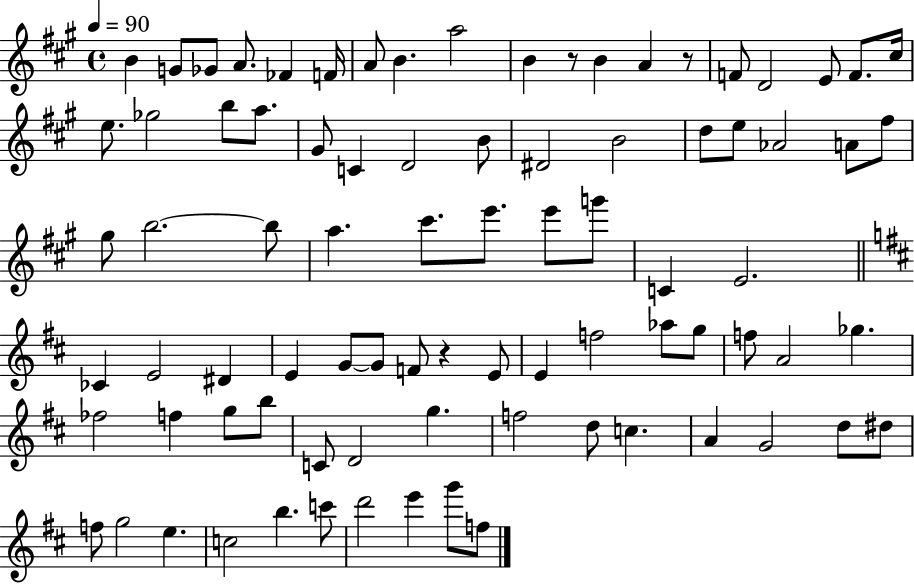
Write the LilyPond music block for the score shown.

{
  \clef treble
  \time 4/4
  \defaultTimeSignature
  \key a \major
  \tempo 4 = 90
  b'4 g'8 ges'8 a'8. fes'4 f'16 | a'8 b'4. a''2 | b'4 r8 b'4 a'4 r8 | f'8 d'2 e'8 f'8. cis''16 | \break e''8. ges''2 b''8 a''8. | gis'8 c'4 d'2 b'8 | dis'2 b'2 | d''8 e''8 aes'2 a'8 fis''8 | \break gis''8 b''2.~ b''8 | a''4. cis'''8. e'''8. e'''8 g'''8 | c'4 e'2. | \bar "||" \break \key d \major ces'4 e'2 dis'4 | e'4 g'8~ g'8 f'8 r4 e'8 | e'4 f''2 aes''8 g''8 | f''8 a'2 ges''4. | \break fes''2 f''4 g''8 b''8 | c'8 d'2 g''4. | f''2 d''8 c''4. | a'4 g'2 d''8 dis''8 | \break f''8 g''2 e''4. | c''2 b''4. c'''8 | d'''2 e'''4 g'''8 f''8 | \bar "|."
}